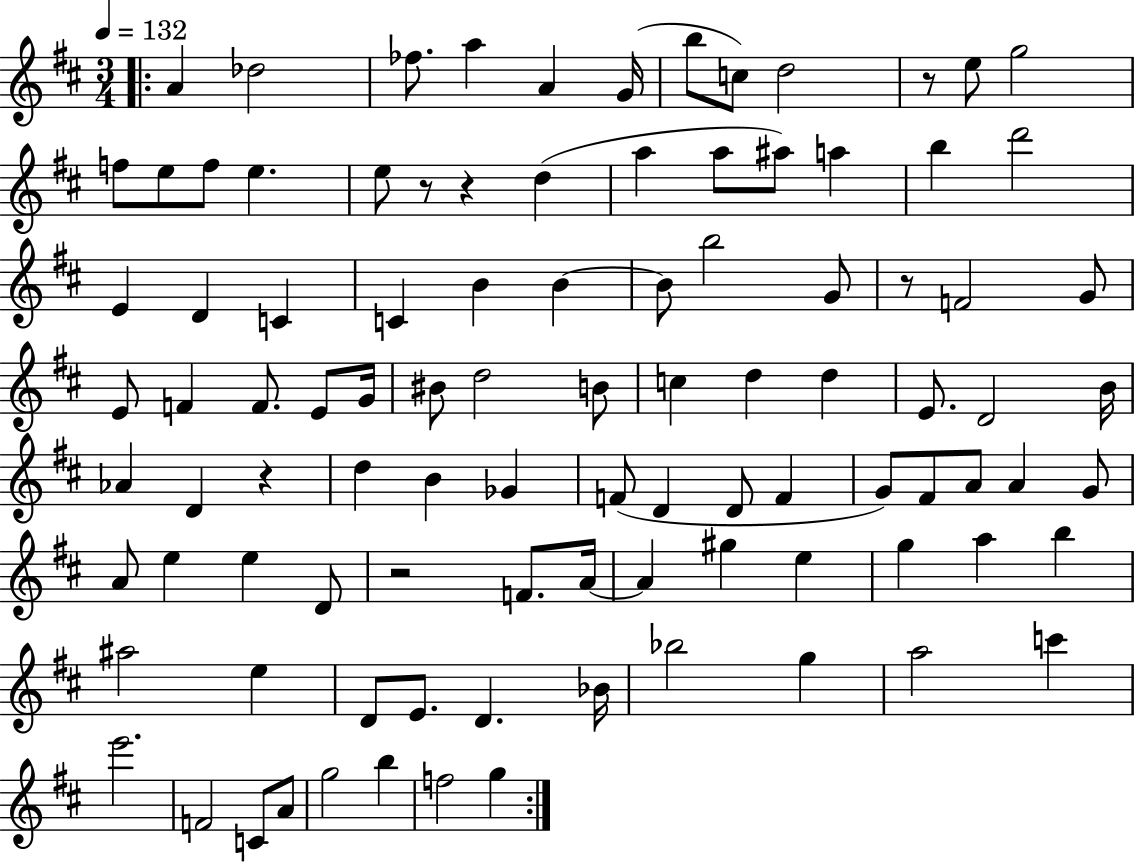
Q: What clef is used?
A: treble